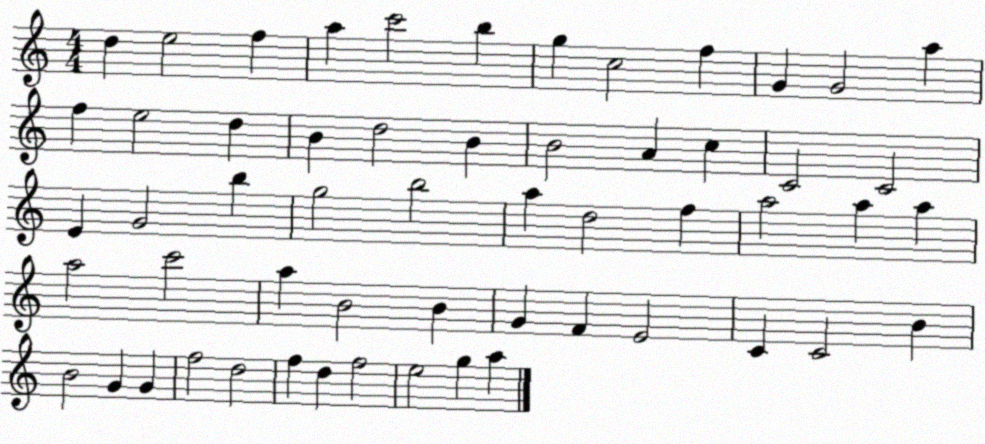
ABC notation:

X:1
T:
M:4/4
L:1/8
K:C
d2 e4 f2 | a2 c'4 b2 | g2 c4 f2 | G2 G4 a2 |
f2 e4 d2 | B2 d4 B2 | B4 A2 c2 | C4 C4 |
E2 G4 b2 | g4 b4 | a2 d4 f2 | a4 a2 a2 |
a4 c'4 | a2 B4 B2 | G2 F2 E4 | C2 C4 B2 |
B4 G2 G2 | f4 d4 | f2 d2 f4 | e4 g2 a2 |]